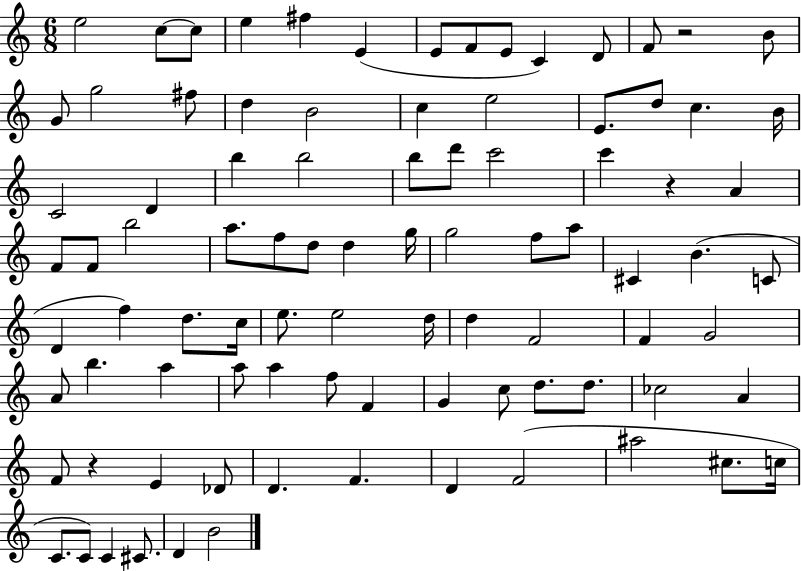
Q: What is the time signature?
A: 6/8